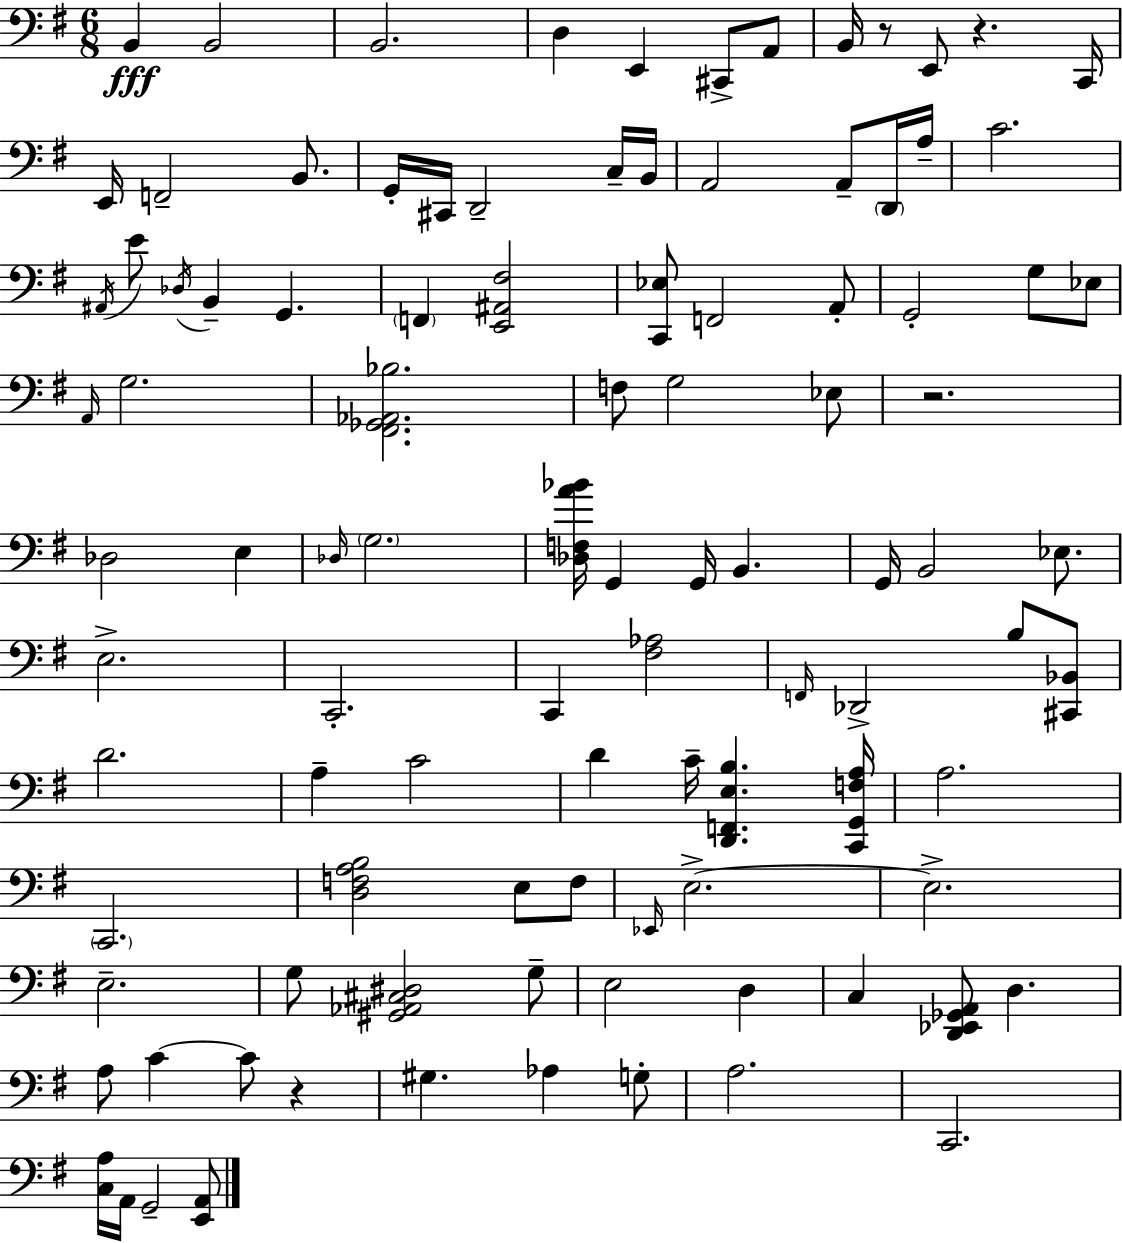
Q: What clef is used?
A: bass